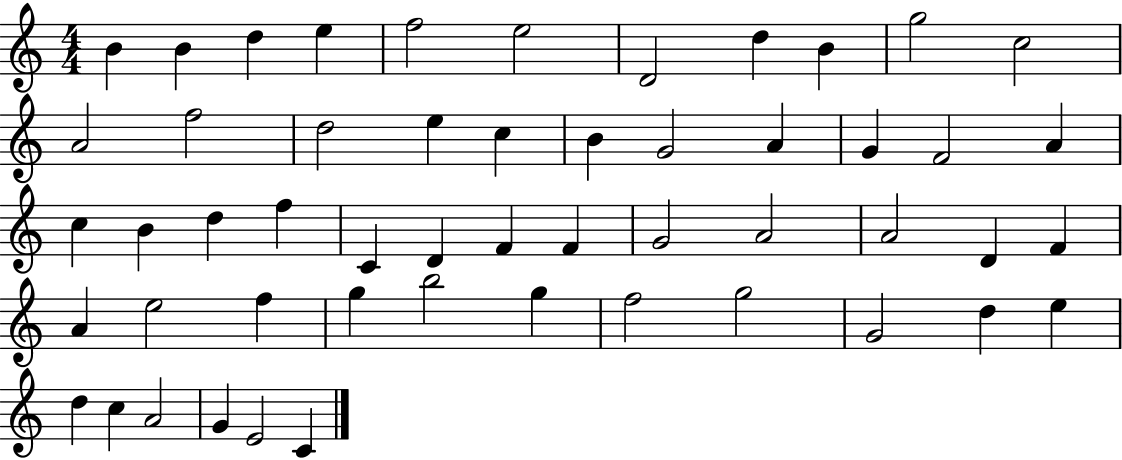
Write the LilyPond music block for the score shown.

{
  \clef treble
  \numericTimeSignature
  \time 4/4
  \key c \major
  b'4 b'4 d''4 e''4 | f''2 e''2 | d'2 d''4 b'4 | g''2 c''2 | \break a'2 f''2 | d''2 e''4 c''4 | b'4 g'2 a'4 | g'4 f'2 a'4 | \break c''4 b'4 d''4 f''4 | c'4 d'4 f'4 f'4 | g'2 a'2 | a'2 d'4 f'4 | \break a'4 e''2 f''4 | g''4 b''2 g''4 | f''2 g''2 | g'2 d''4 e''4 | \break d''4 c''4 a'2 | g'4 e'2 c'4 | \bar "|."
}